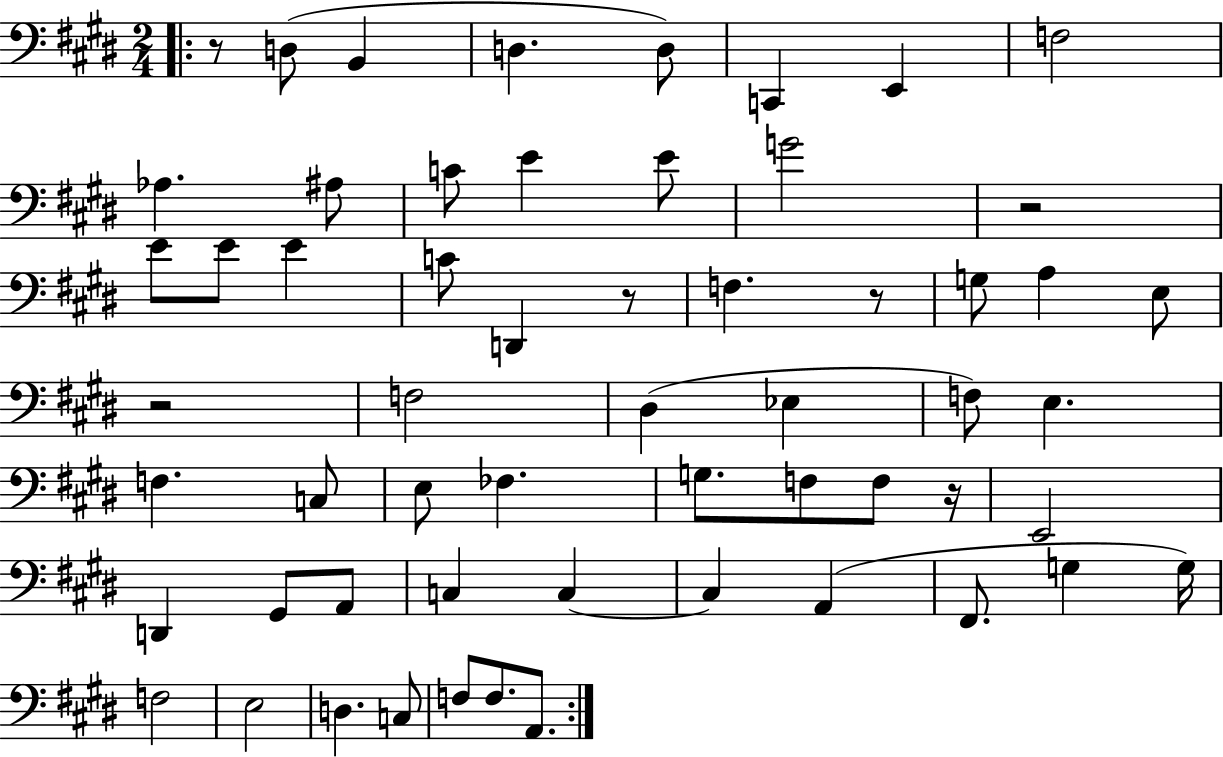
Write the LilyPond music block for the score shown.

{
  \clef bass
  \numericTimeSignature
  \time 2/4
  \key e \major
  \repeat volta 2 { \bar ".|:" r8 d8( b,4 | d4. d8) | c,4 e,4 | f2 | \break aes4. ais8 | c'8 e'4 e'8 | g'2 | r2 | \break e'8 e'8 e'4 | c'8 d,4 r8 | f4. r8 | g8 a4 e8 | \break r2 | f2 | dis4( ees4 | f8) e4. | \break f4. c8 | e8 fes4. | g8. f8 f8 r16 | e,2 | \break d,4 gis,8 a,8 | c4 c4~ | c4 a,4( | fis,8. g4 g16) | \break f2 | e2 | d4. c8 | f8 f8. a,8. | \break }
}